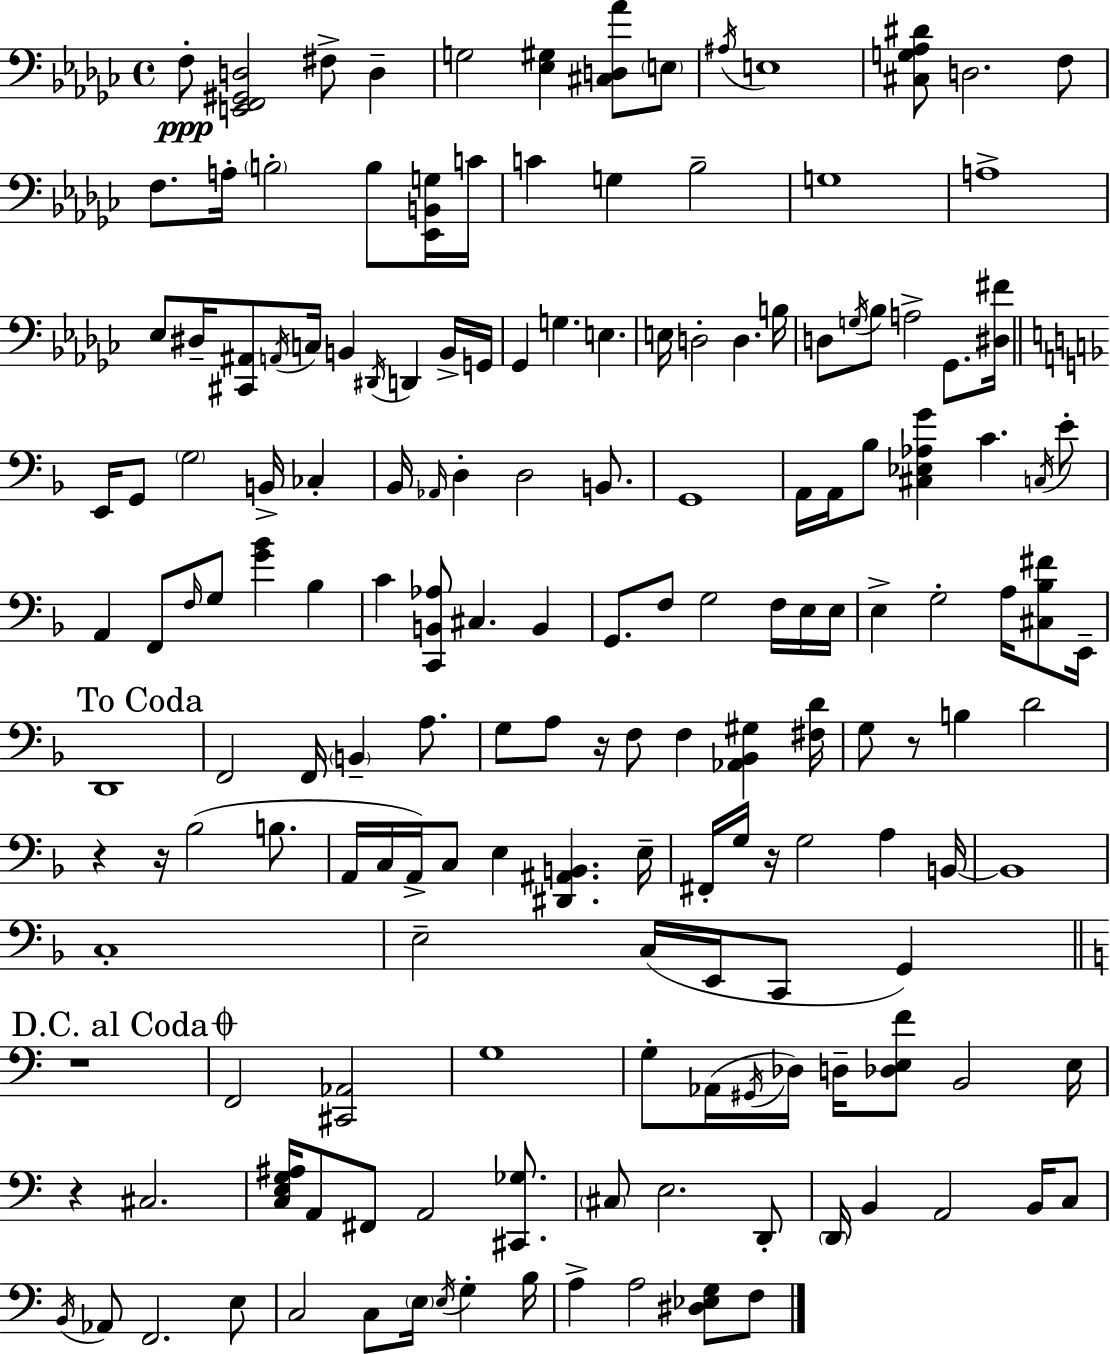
F3/e [E2,F2,G#2,D3]/h F#3/e D3/q G3/h [Eb3,G#3]/q [C#3,D3,Ab4]/e E3/e {A#3/s} E3/w [C#3,G3,Ab3,D#4]/e D3/h. F3/e F3/e. A3/s B3/h B3/e [Eb2,B2,G3]/s C4/s C4/q G3/q Bb3/h G3/w A3/w Eb3/e D#3/s [C#2,A#2]/e {A2/s} C3/s B2/q {D#2/s} D2/q B2/s G2/s Gb2/q G3/q. E3/q. E3/s D3/h D3/q. B3/s D3/e {G3/s} Bb3/e A3/h Gb2/e. [D#3,F#4]/s E2/s G2/e G3/h B2/s Cb3/q Bb2/s {Ab2/s} D3/q D3/h B2/e. G2/w A2/s A2/s Bb3/e [C#3,Eb3,Ab3,G4]/q C4/q. {C3/s} E4/e A2/q F2/e {F3/s} G3/e [G4,Bb4]/q Bb3/q C4/q [C2,B2,Ab3]/e C#3/q. B2/q G2/e. F3/e G3/h F3/s E3/s E3/s E3/q G3/h A3/s [C#3,Bb3,F#4]/e E2/s D2/w F2/h F2/s B2/q A3/e. G3/e A3/e R/s F3/e F3/q [Ab2,Bb2,G#3]/q [F#3,D4]/s G3/e R/e B3/q D4/h R/q R/s Bb3/h B3/e. A2/s C3/s A2/s C3/e E3/q [D#2,A#2,B2]/q. E3/s F#2/s G3/s R/s G3/h A3/q B2/s B2/w C3/w E3/h C3/s E2/s C2/e G2/q R/w F2/h [C#2,Ab2]/h G3/w G3/e Ab2/s {G#2/s} Db3/s D3/s [Db3,E3,F4]/e B2/h E3/s R/q C#3/h. [C3,E3,G3,A#3]/s A2/e F#2/e A2/h [C#2,Gb3]/e. C#3/e E3/h. D2/e D2/s B2/q A2/h B2/s C3/e {B2/s} Ab2/e F2/h. E3/e C3/h C3/e E3/s {E3/s} G3/q B3/s A3/q A3/h [D#3,Eb3,G3]/e F3/e